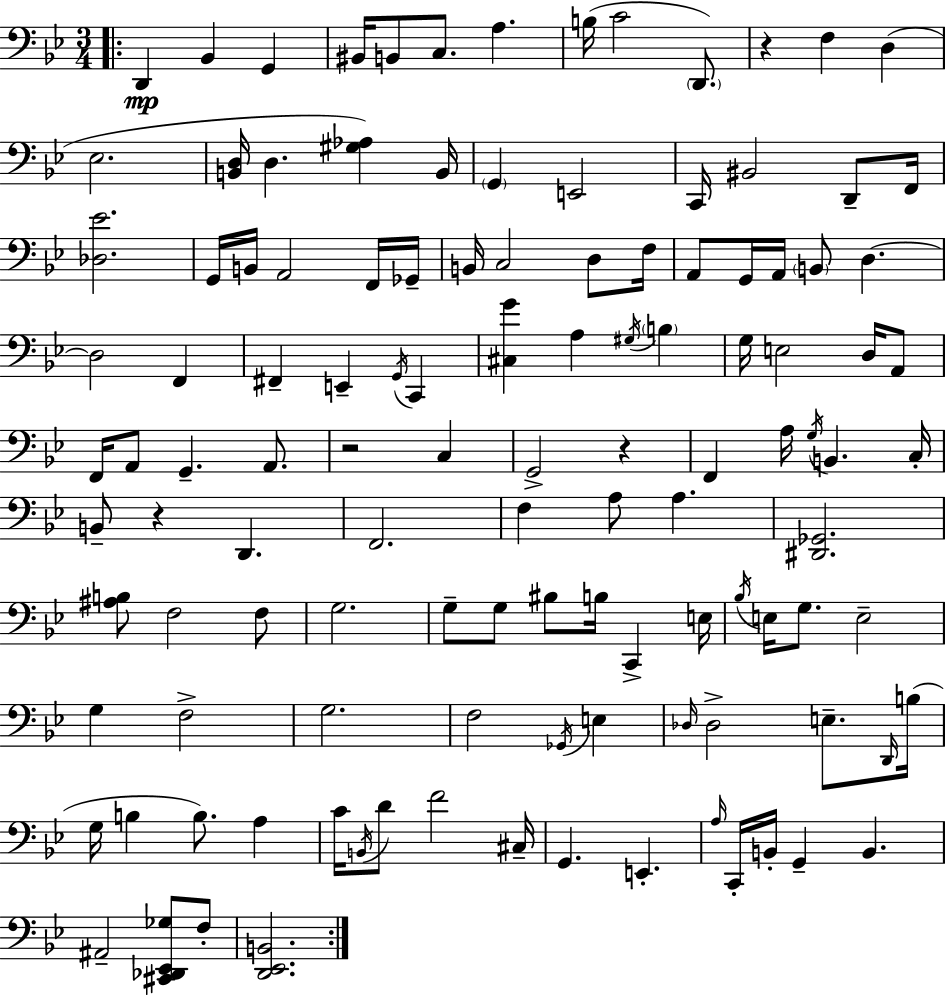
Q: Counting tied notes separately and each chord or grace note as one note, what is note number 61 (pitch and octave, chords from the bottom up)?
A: G3